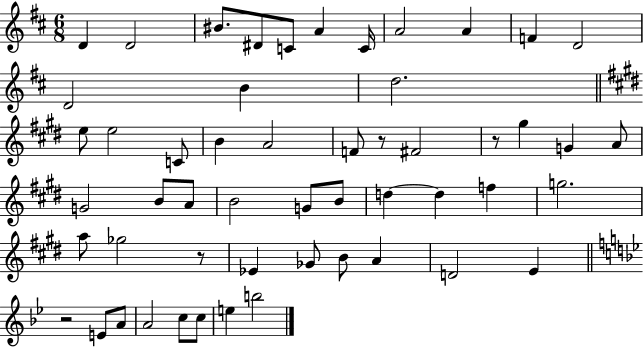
X:1
T:
M:6/8
L:1/8
K:D
D2 D4 | ^B3/2 ^D =C A2 =C/2 | A4 A2 | =F2 D4 |
D4 B2 | d6 ||
K:E
e e4 =C | B2 A4 | =F z ^F4 | z g2 =G2 A |
=G4 B A | B4 =G B | =d2- =d2 =f2 | =g6 |
a _g4 z | _E2 _G B A2 | =D4 E2 ||
K:Gm
z4 =E A | A4 c c | =e2 =b4 |]